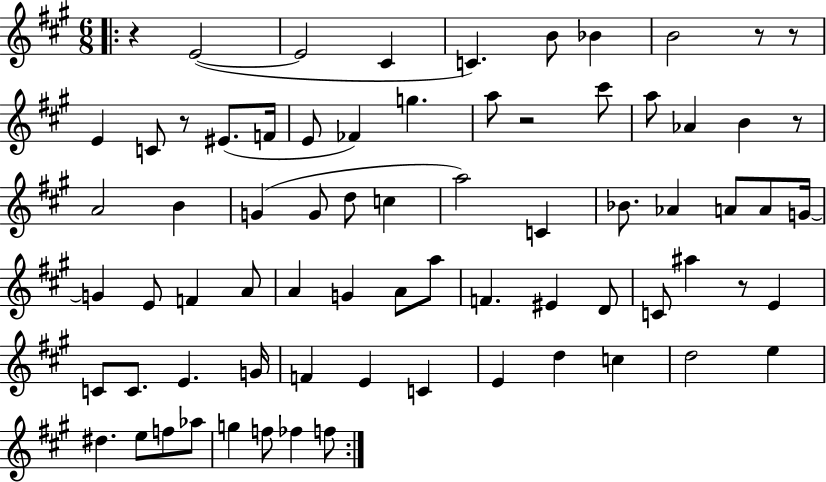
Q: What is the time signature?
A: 6/8